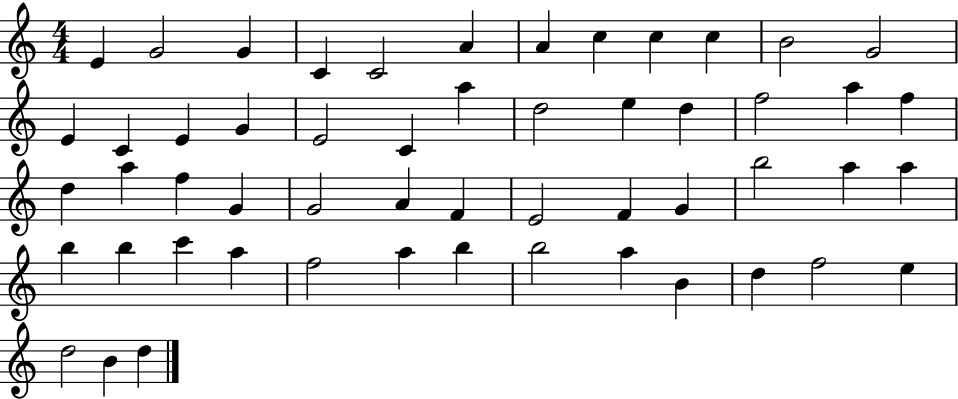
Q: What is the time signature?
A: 4/4